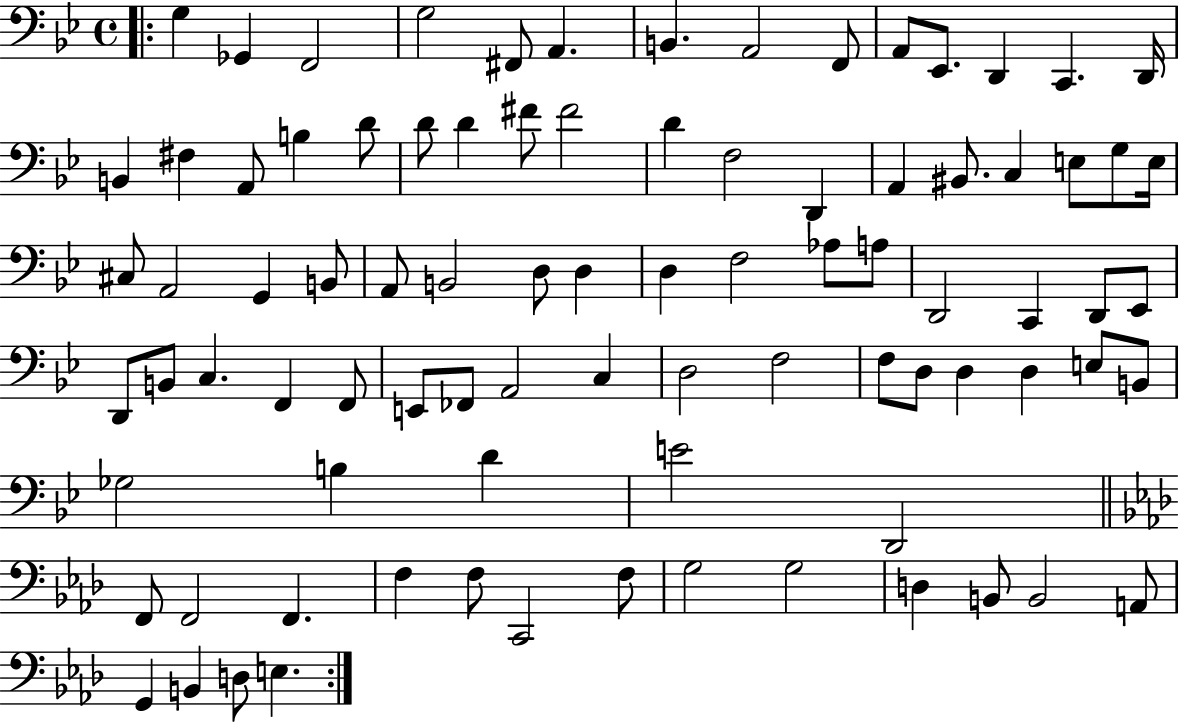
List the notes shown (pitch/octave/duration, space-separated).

G3/q Gb2/q F2/h G3/h F#2/e A2/q. B2/q. A2/h F2/e A2/e Eb2/e. D2/q C2/q. D2/s B2/q F#3/q A2/e B3/q D4/e D4/e D4/q F#4/e F#4/h D4/q F3/h D2/q A2/q B#2/e. C3/q E3/e G3/e E3/s C#3/e A2/h G2/q B2/e A2/e B2/h D3/e D3/q D3/q F3/h Ab3/e A3/e D2/h C2/q D2/e Eb2/e D2/e B2/e C3/q. F2/q F2/e E2/e Fb2/e A2/h C3/q D3/h F3/h F3/e D3/e D3/q D3/q E3/e B2/e Gb3/h B3/q D4/q E4/h D2/h F2/e F2/h F2/q. F3/q F3/e C2/h F3/e G3/h G3/h D3/q B2/e B2/h A2/e G2/q B2/q D3/e E3/q.